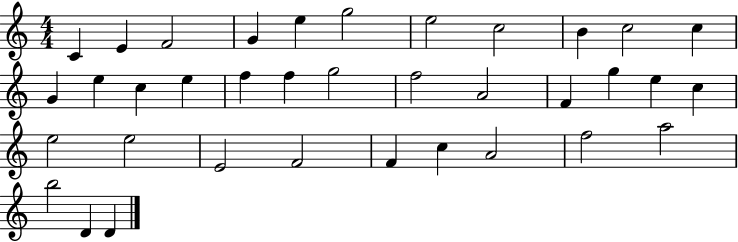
C4/q E4/q F4/h G4/q E5/q G5/h E5/h C5/h B4/q C5/h C5/q G4/q E5/q C5/q E5/q F5/q F5/q G5/h F5/h A4/h F4/q G5/q E5/q C5/q E5/h E5/h E4/h F4/h F4/q C5/q A4/h F5/h A5/h B5/h D4/q D4/q